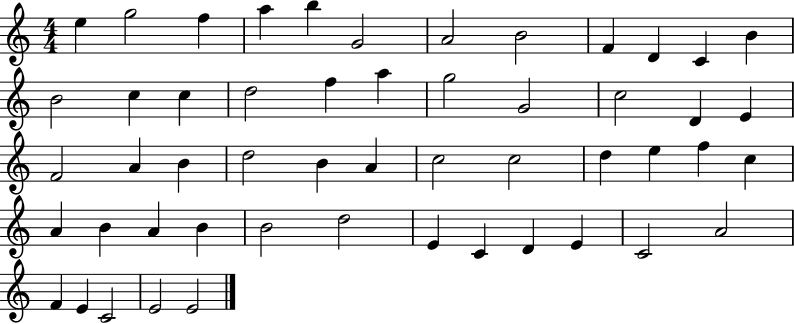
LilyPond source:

{
  \clef treble
  \numericTimeSignature
  \time 4/4
  \key c \major
  e''4 g''2 f''4 | a''4 b''4 g'2 | a'2 b'2 | f'4 d'4 c'4 b'4 | \break b'2 c''4 c''4 | d''2 f''4 a''4 | g''2 g'2 | c''2 d'4 e'4 | \break f'2 a'4 b'4 | d''2 b'4 a'4 | c''2 c''2 | d''4 e''4 f''4 c''4 | \break a'4 b'4 a'4 b'4 | b'2 d''2 | e'4 c'4 d'4 e'4 | c'2 a'2 | \break f'4 e'4 c'2 | e'2 e'2 | \bar "|."
}